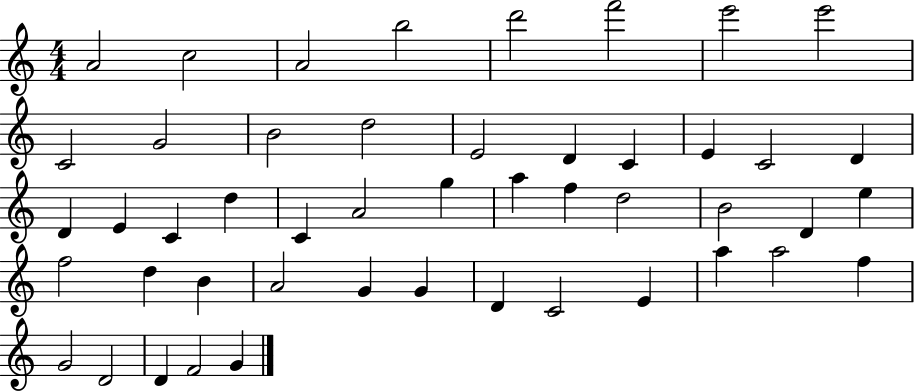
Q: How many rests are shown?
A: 0